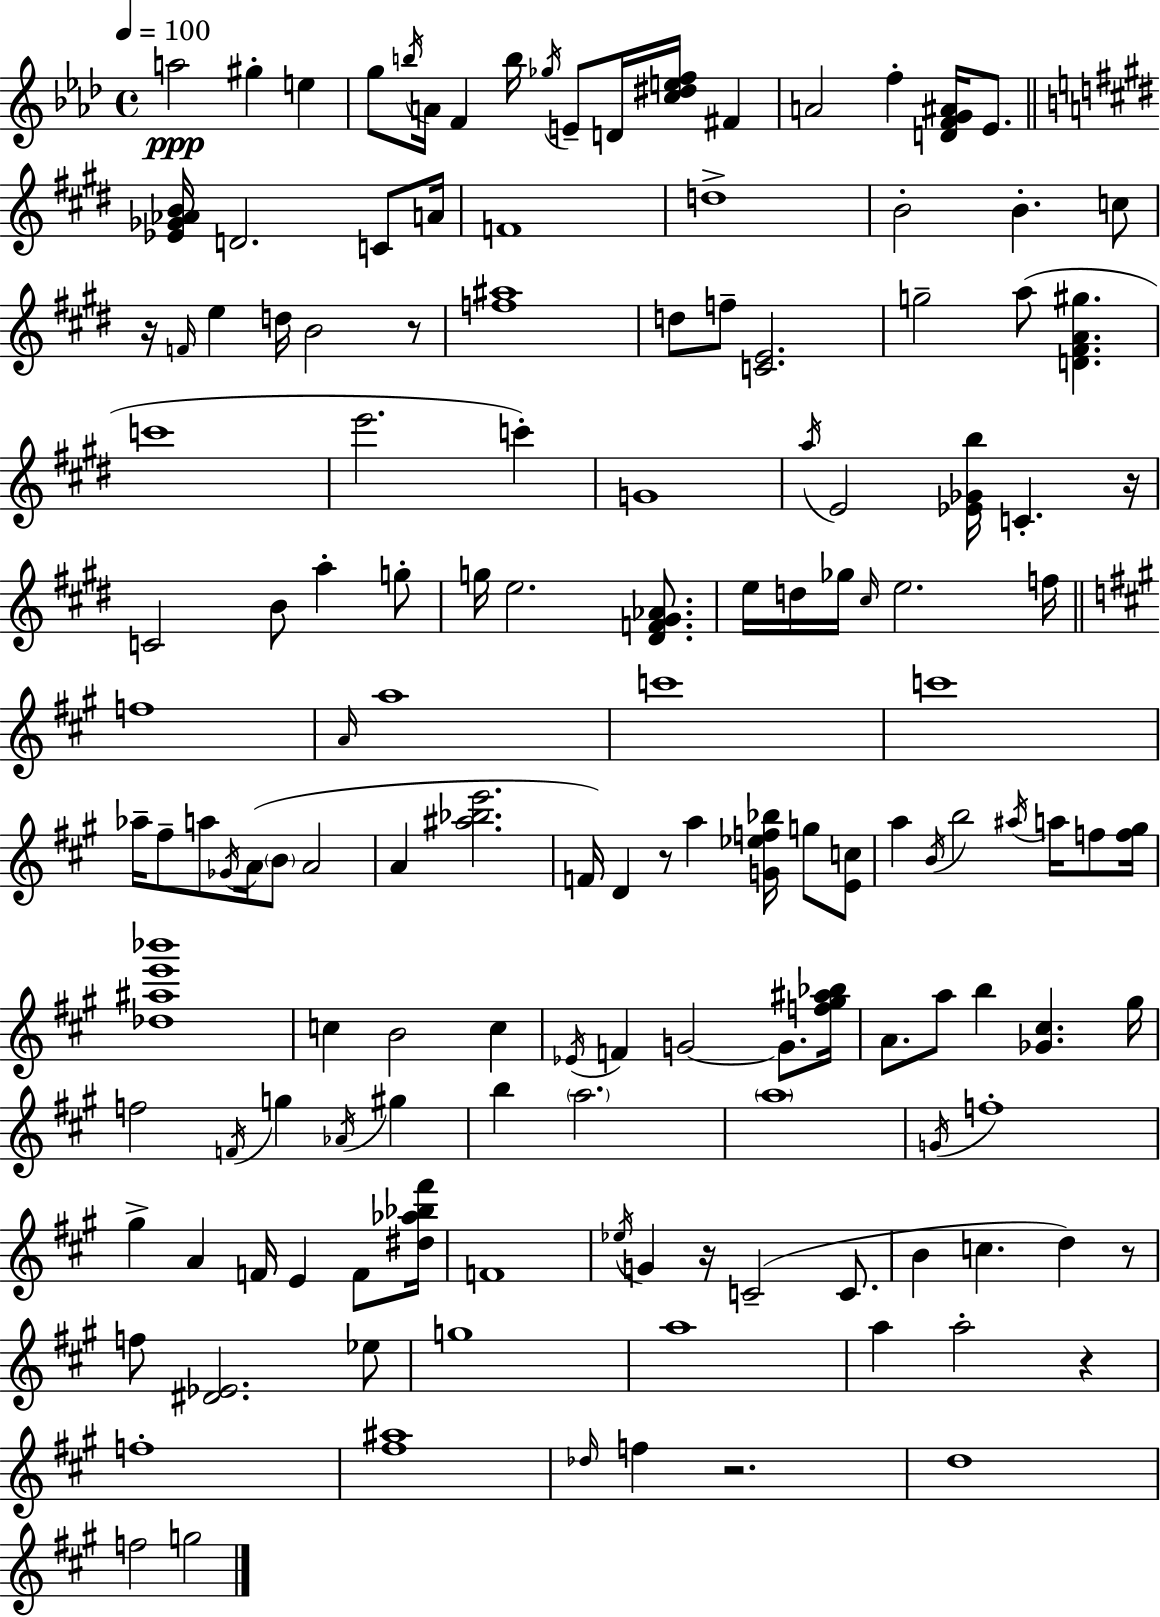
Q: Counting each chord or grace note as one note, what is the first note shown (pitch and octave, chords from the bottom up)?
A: A5